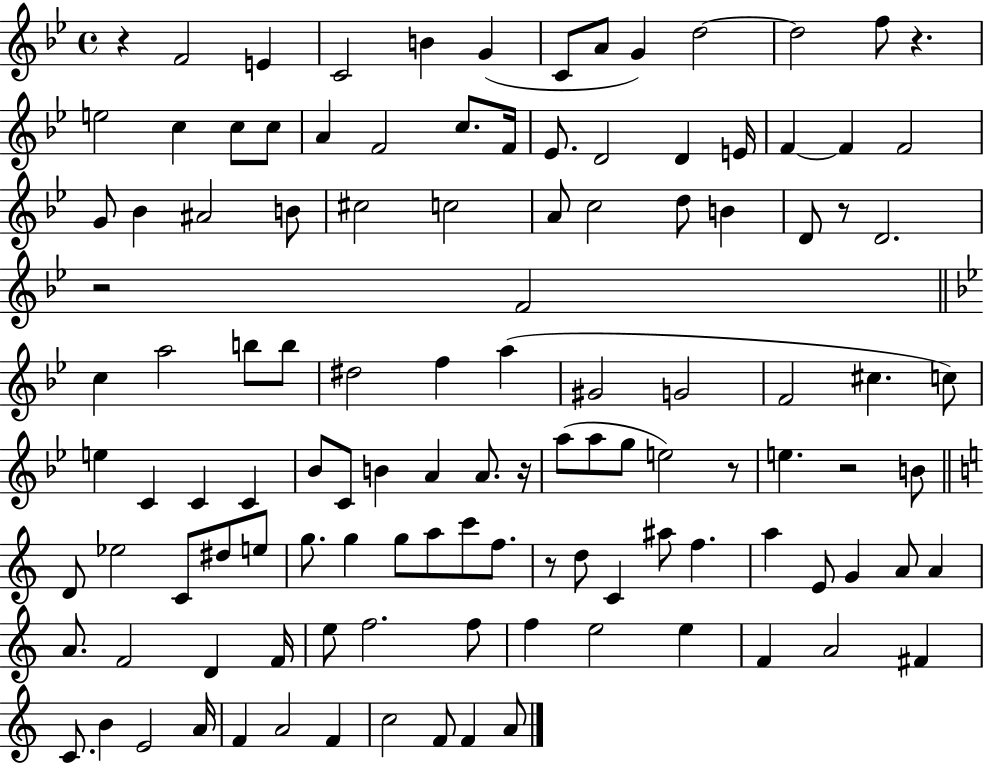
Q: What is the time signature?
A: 4/4